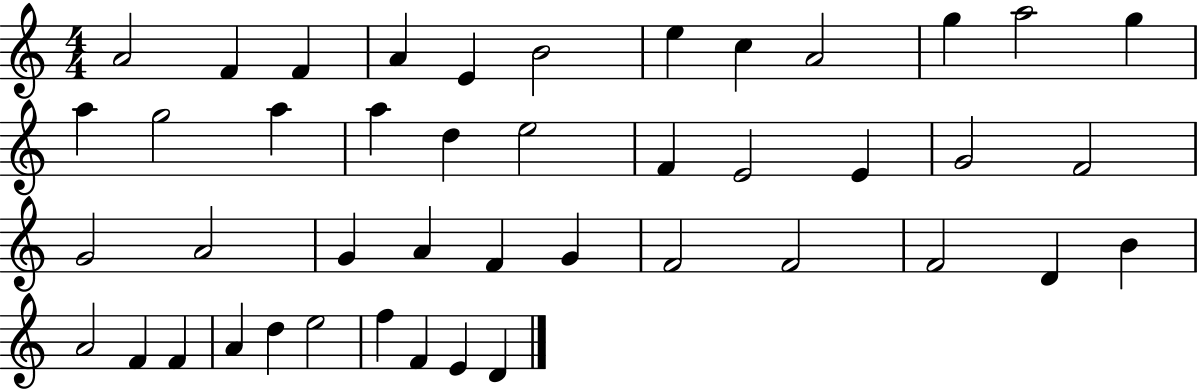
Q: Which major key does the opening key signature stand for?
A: C major